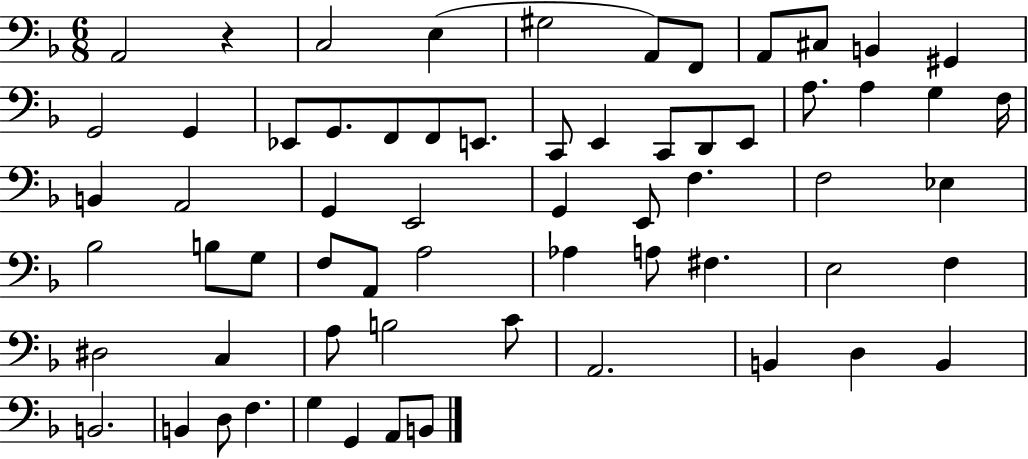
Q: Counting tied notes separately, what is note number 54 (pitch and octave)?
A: D3